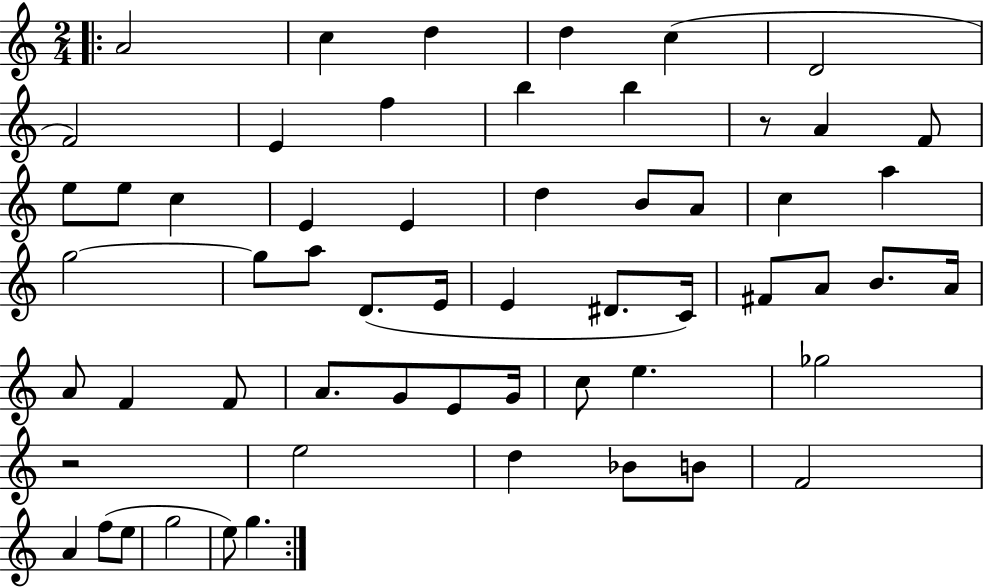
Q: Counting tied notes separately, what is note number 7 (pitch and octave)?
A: F4